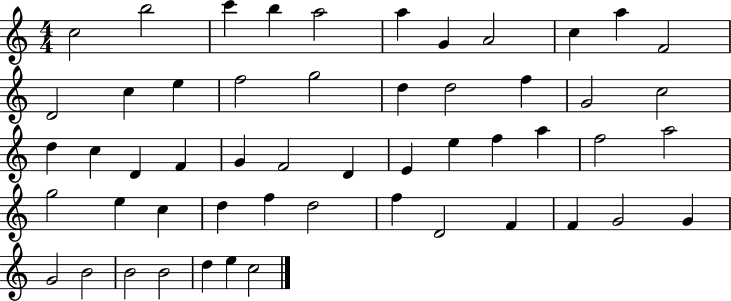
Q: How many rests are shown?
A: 0